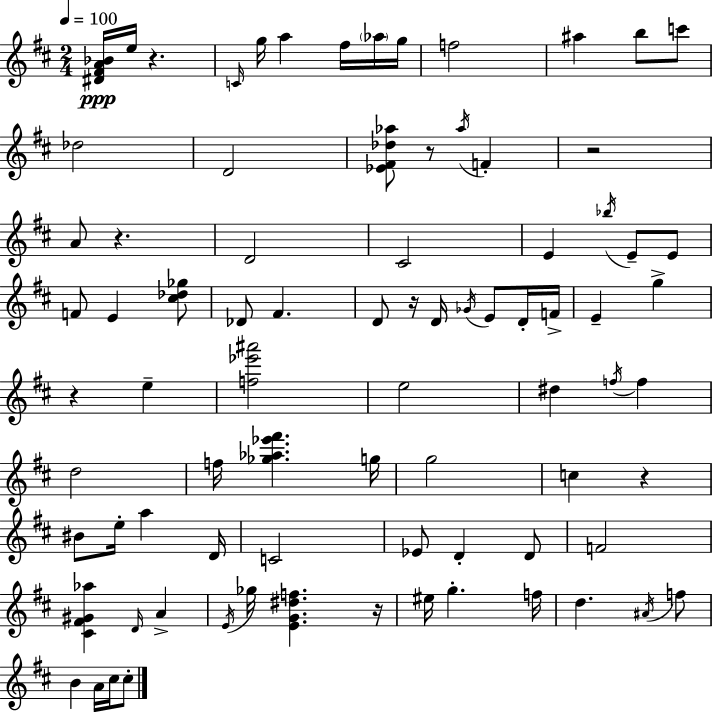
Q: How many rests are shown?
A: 8